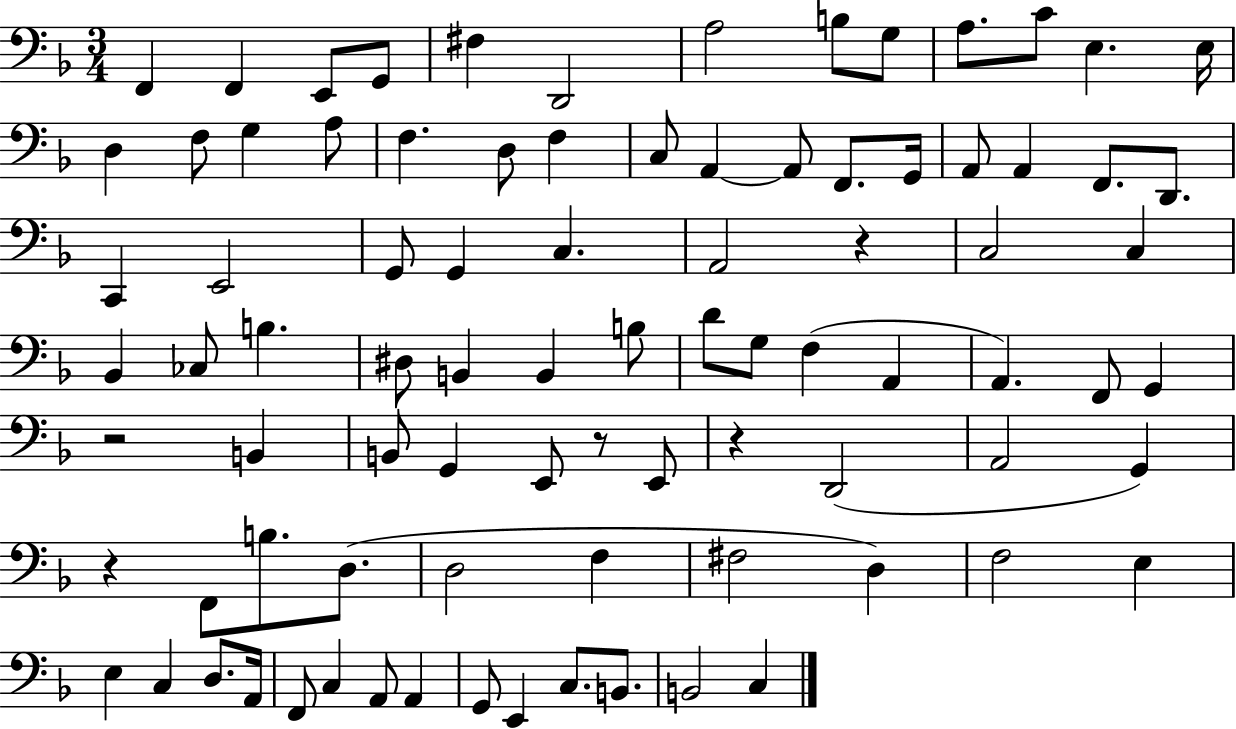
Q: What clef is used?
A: bass